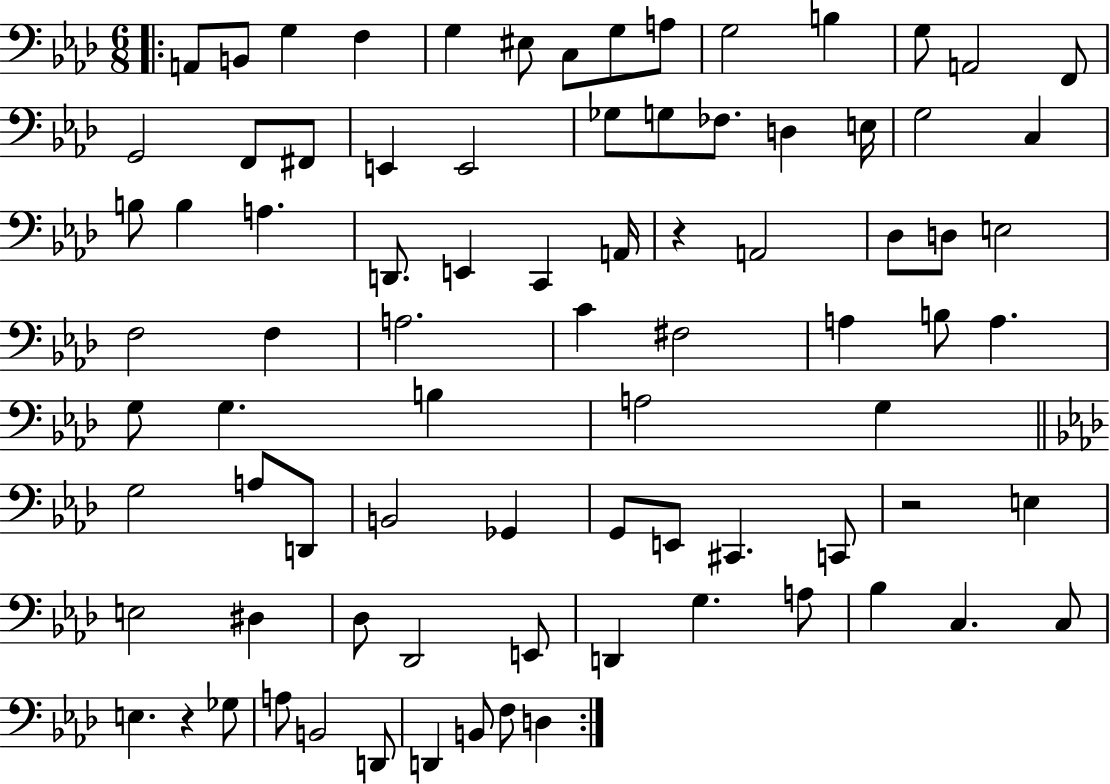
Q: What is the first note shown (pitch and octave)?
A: A2